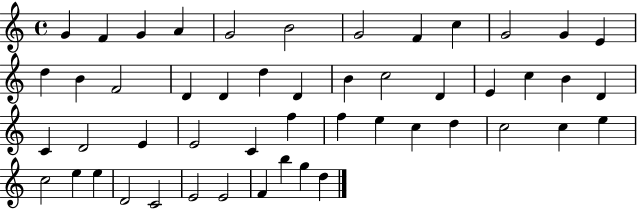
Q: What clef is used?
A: treble